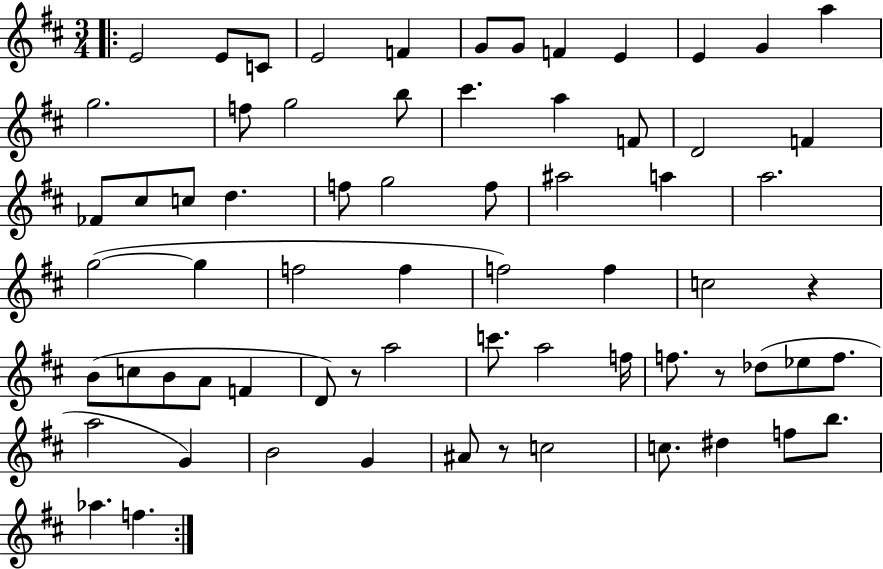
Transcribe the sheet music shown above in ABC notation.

X:1
T:
M:3/4
L:1/8
K:D
|: E4 E =C | E4 =F2 | G G =F2 E2 | E2 G2 a2 |
g6 | =f g4 b | c'3 a2 =F | D4 =F2 |
_F c =c d3 | =f g4 =f | ^a4 =a2 | a6 |
(g4- g2 | =f4 =f2 | =f4) =f2 | =c4 z2 |
(B =c B A =F2 | D) z a4 | =c'3/2 a4 =f/2 | =f3/2 z (_d _e =f3/2 |
a4 G2) | B4 G2 | ^A z =c4 | =c3/2 ^d2 =f b3/2 |
_a3 =f3 :|